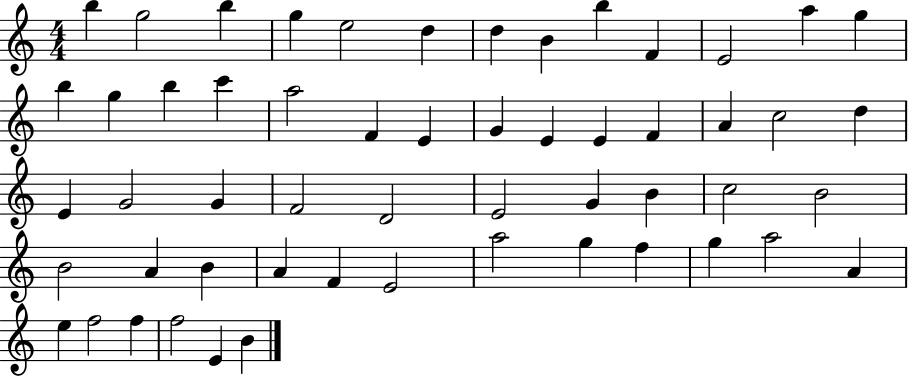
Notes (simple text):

B5/q G5/h B5/q G5/q E5/h D5/q D5/q B4/q B5/q F4/q E4/h A5/q G5/q B5/q G5/q B5/q C6/q A5/h F4/q E4/q G4/q E4/q E4/q F4/q A4/q C5/h D5/q E4/q G4/h G4/q F4/h D4/h E4/h G4/q B4/q C5/h B4/h B4/h A4/q B4/q A4/q F4/q E4/h A5/h G5/q F5/q G5/q A5/h A4/q E5/q F5/h F5/q F5/h E4/q B4/q